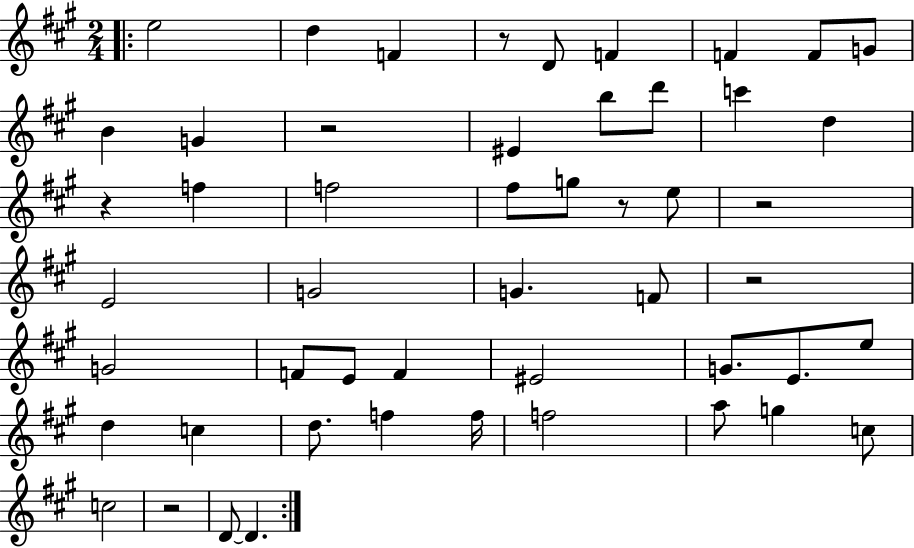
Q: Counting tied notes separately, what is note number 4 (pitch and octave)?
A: D4